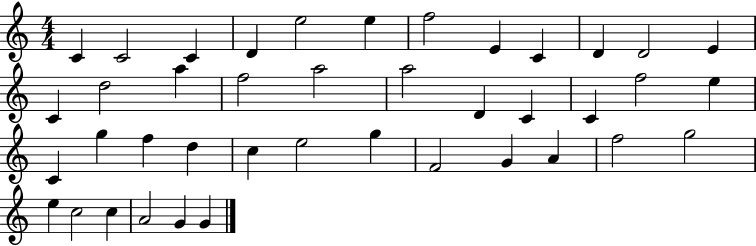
{
  \clef treble
  \numericTimeSignature
  \time 4/4
  \key c \major
  c'4 c'2 c'4 | d'4 e''2 e''4 | f''2 e'4 c'4 | d'4 d'2 e'4 | \break c'4 d''2 a''4 | f''2 a''2 | a''2 d'4 c'4 | c'4 f''2 e''4 | \break c'4 g''4 f''4 d''4 | c''4 e''2 g''4 | f'2 g'4 a'4 | f''2 g''2 | \break e''4 c''2 c''4 | a'2 g'4 g'4 | \bar "|."
}